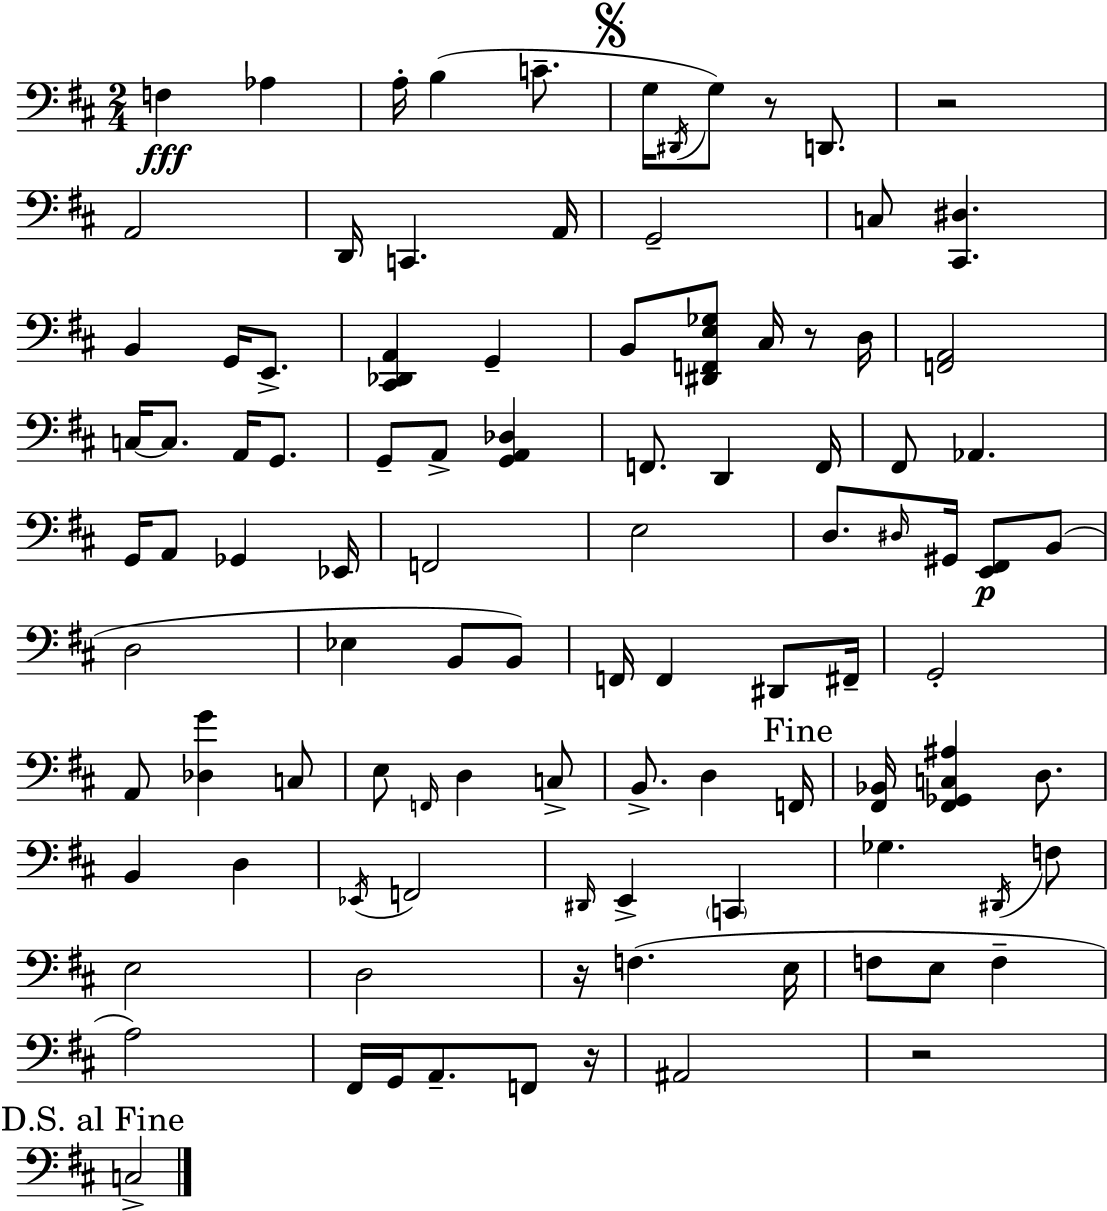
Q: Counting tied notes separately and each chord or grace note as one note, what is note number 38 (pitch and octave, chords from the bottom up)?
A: Ab2